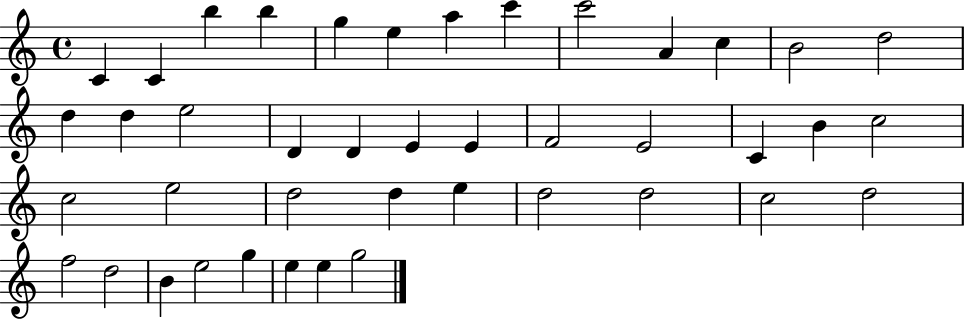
{
  \clef treble
  \time 4/4
  \defaultTimeSignature
  \key c \major
  c'4 c'4 b''4 b''4 | g''4 e''4 a''4 c'''4 | c'''2 a'4 c''4 | b'2 d''2 | \break d''4 d''4 e''2 | d'4 d'4 e'4 e'4 | f'2 e'2 | c'4 b'4 c''2 | \break c''2 e''2 | d''2 d''4 e''4 | d''2 d''2 | c''2 d''2 | \break f''2 d''2 | b'4 e''2 g''4 | e''4 e''4 g''2 | \bar "|."
}